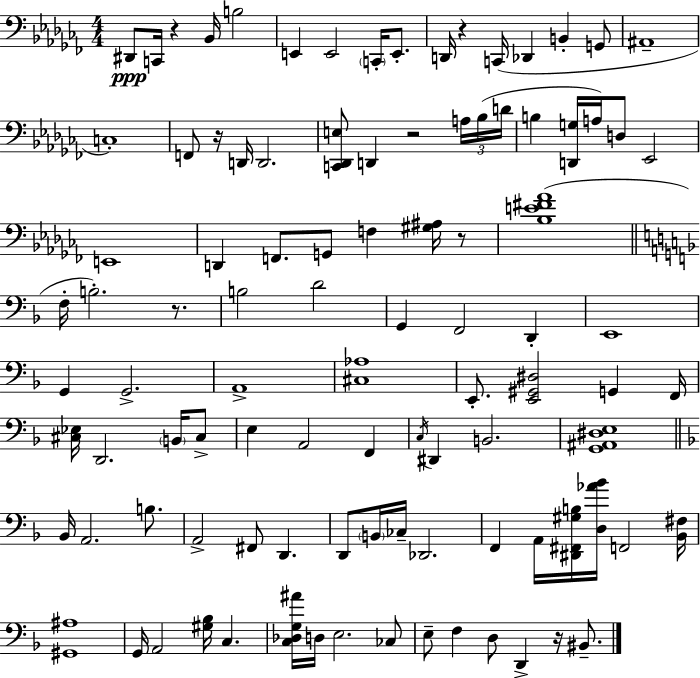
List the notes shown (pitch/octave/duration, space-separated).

D#2/e C2/s R/q Bb2/s B3/h E2/q E2/h C2/s E2/e. D2/s R/q C2/s Db2/q B2/q G2/e A#2/w C3/w F2/e R/s D2/s D2/h. [C2,Db2,E3]/e D2/q R/h 3(A3/s Bb3/s D4/s) B3/q [D2,G3]/s A3/s D3/e Eb2/h E2/w D2/q F2/e. G2/e F3/q [G#3,A#3]/s R/e [Bb3,E4,F#4,Ab4]/w F3/s B3/h. R/e. B3/h D4/h G2/q F2/h D2/q E2/w G2/q G2/h. A2/w [C#3,Ab3]/w E2/e. [E2,G#2,D#3]/h G2/q F2/s [C#3,Eb3]/s D2/h. B2/s C#3/e E3/q A2/h F2/q {C3/s} D#2/q B2/h. [G2,A#2,D#3,E3]/w Bb2/s A2/h. B3/e. A2/h F#2/e D2/q. D2/e B2/s Cb3/s Db2/h. F2/q A2/s [D#2,F#2,G#3,B3]/s [D3,Ab4,Bb4]/s F2/h [Bb2,F#3]/s [G#2,A#3]/w G2/s A2/h [G#3,Bb3]/s C3/q. [C3,Db3,G3,A#4]/s D3/s E3/h. Cb3/e E3/e F3/q D3/e D2/q R/s B#2/e.